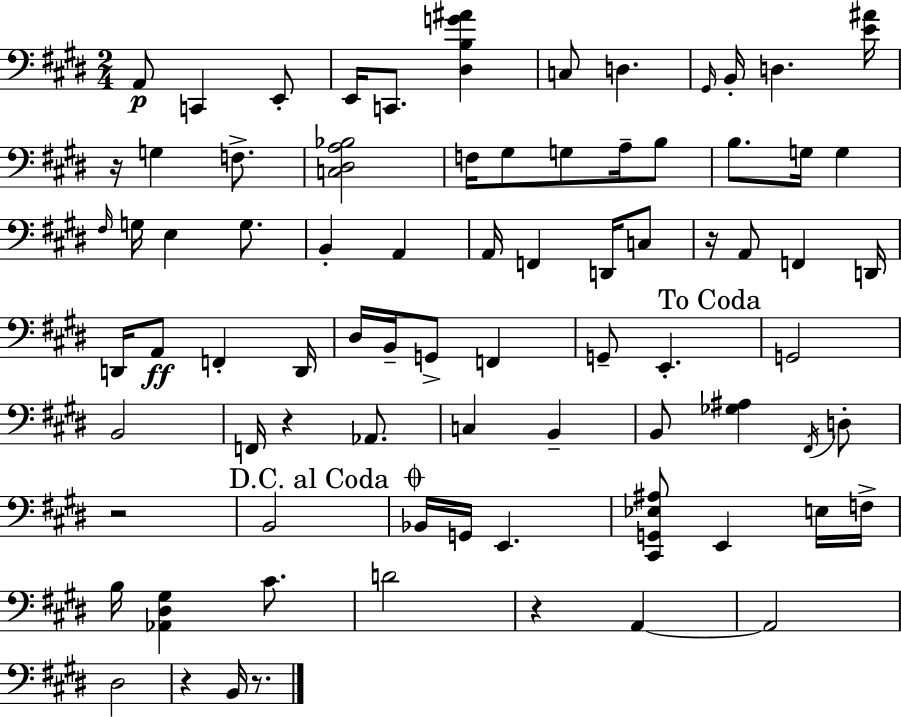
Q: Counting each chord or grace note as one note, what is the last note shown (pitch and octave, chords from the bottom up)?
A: B2